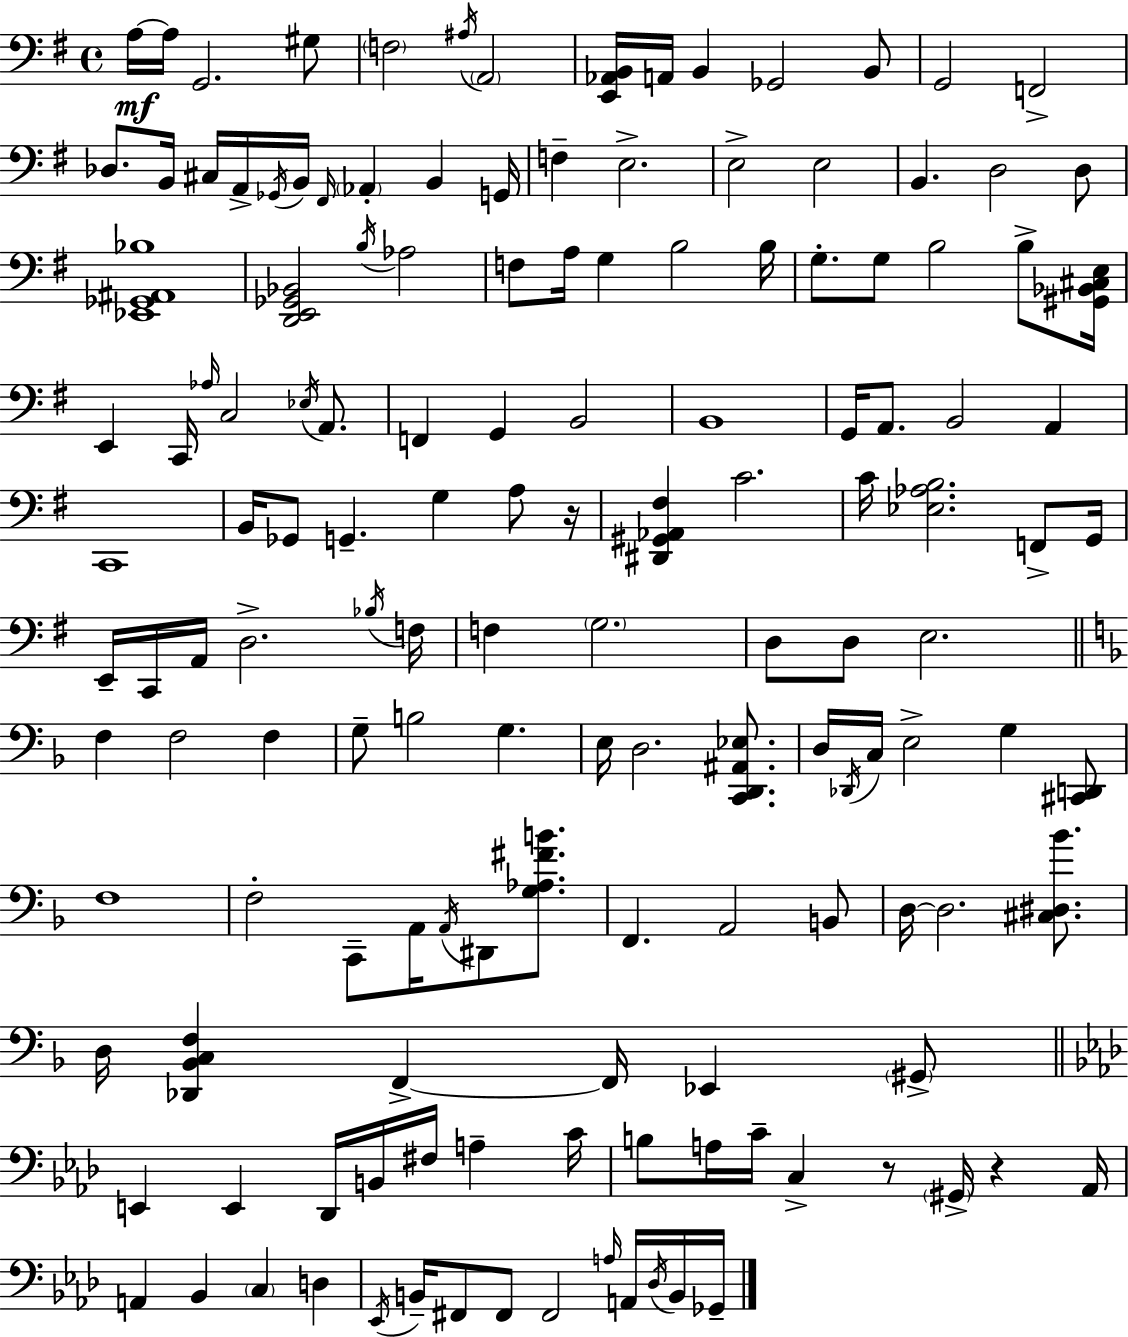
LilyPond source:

{
  \clef bass
  \time 4/4
  \defaultTimeSignature
  \key g \major
  a16~\mf a16 g,2. gis8 | \parenthesize f2 \acciaccatura { ais16 } \parenthesize a,2 | <e, aes, b,>16 a,16 b,4 ges,2 b,8 | g,2 f,2-> | \break des8. b,16 cis16 a,16-> \acciaccatura { ges,16 } b,16 \grace { fis,16 } \parenthesize aes,4-. b,4 g,16 | f4-- e2.-> | e2-> e2 | b,4. d2 d8 | \break <ees, ges, ais, bes>1 | <d, e, ges, bes,>2 \acciaccatura { b16 } aes2 | f8 a16 g4 b2 b16 | g8.-. g8 b2 b8-> <gis, bes, cis e>16 | \break e,4 c,16 \grace { aes16 } c2 \acciaccatura { ees16 } a,8. | f,4 g,4 b,2 | b,1 | g,16 a,8. b,2 a,4 | \break c,1 | b,16 ges,8 g,4.-- g4 a8 r16 | <dis, gis, aes, fis>4 c'2. | c'16 <ees aes b>2. f,8-> g,16 | \break e,16-- c,16 a,16 d2.-> \acciaccatura { bes16 } f16 | f4 \parenthesize g2. | d8 d8 e2. | \bar "||" \break \key f \major f4 f2 f4 | g8-- b2 g4. | e16 d2. <c, d, ais, ees>8. | d16 \acciaccatura { des,16 } c16 e2-> g4 <cis, d,>8 | \break f1 | f2-. c,8-- a,16 \acciaccatura { a,16 } dis,8 <g aes fis' b'>8. | f,4. a,2 b,8 | d16~ d2. <cis dis bes'>8. | \break d16 <des, bes, c f>4 f,4->~ f,16 ees,4 \parenthesize gis,8-> | \bar "||" \break \key aes \major e,4 e,4 des,16 b,16 fis16 a4-- c'16 | b8 a16 c'16-- c4-> r8 \parenthesize gis,16-> r4 aes,16 | a,4 bes,4 \parenthesize c4 d4 | \acciaccatura { ees,16 } b,16-- fis,8 fis,8 fis,2 \grace { a16 } a,16 \acciaccatura { des16 } b,16 ges,16-- | \break \bar "|."
}